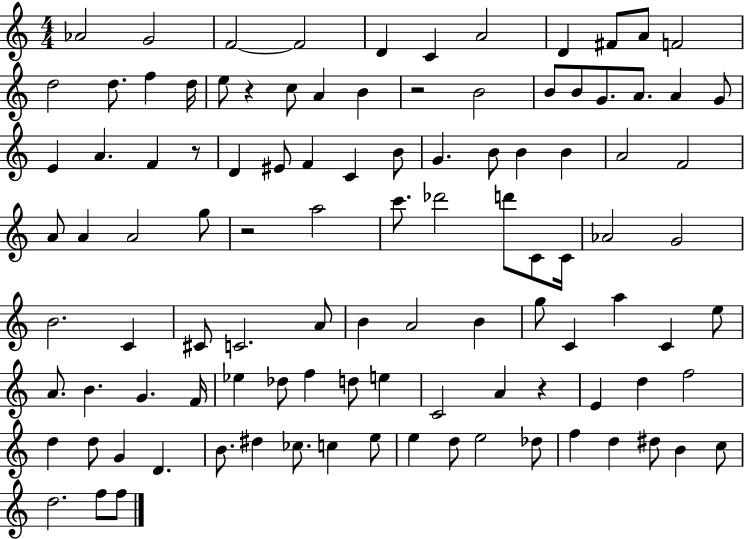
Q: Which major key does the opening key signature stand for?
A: C major